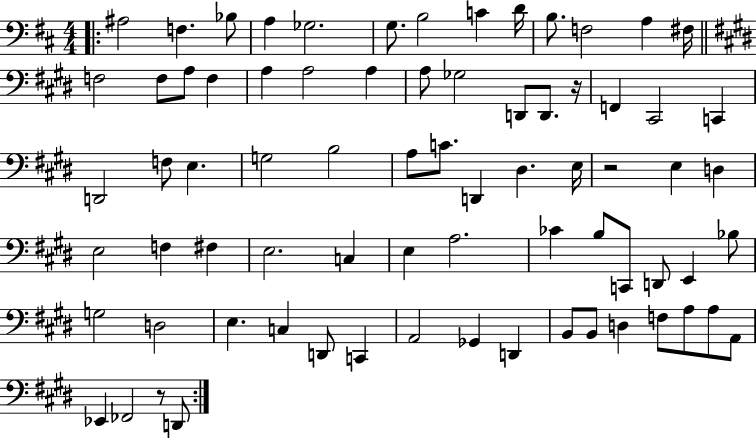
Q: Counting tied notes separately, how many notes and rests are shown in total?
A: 74